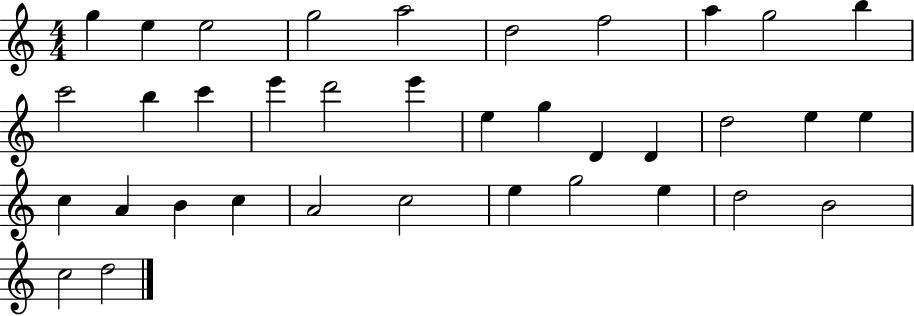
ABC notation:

X:1
T:
M:4/4
L:1/8
K:C
g2 e2 e4 | g4 a4 | d4 f4 | a2 g4 b2 |
c'4 b2 c'2 | e'2 d'4 e'2 | e2 g2 D2 D2 | d4 e2 e2 |
c2 A2 B2 c2 | A4 c4 | e2 g4 e2 | d4 B4 |
c4 d4 |]